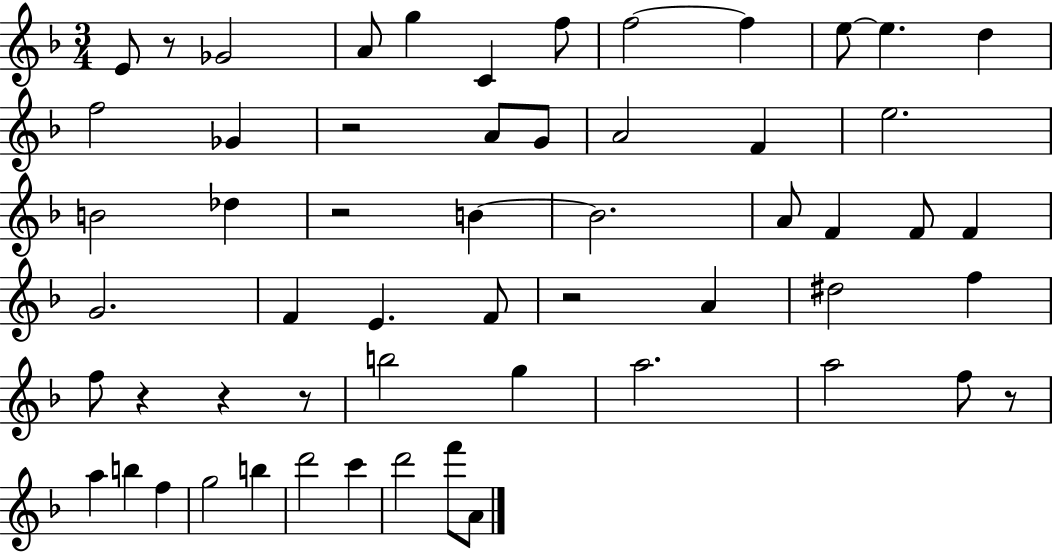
X:1
T:
M:3/4
L:1/8
K:F
E z _G4 | A g2 C2 f | f4- f2 | e- e3 d2 |
f4 _G2 | z4 A G | A4 F2 | e6 |
=B4 _d2 | z4 =B2- | =B6 | A F2 F F2 |
G6 | F2 E3 F | z4 A2 | ^d4 f2 |
f z2 z2 z | =b4 g2 | a6 | a4 f z |
a2 =b2 f2 | g4 =b2 | d'4 c'2 | d'4 f' A |]